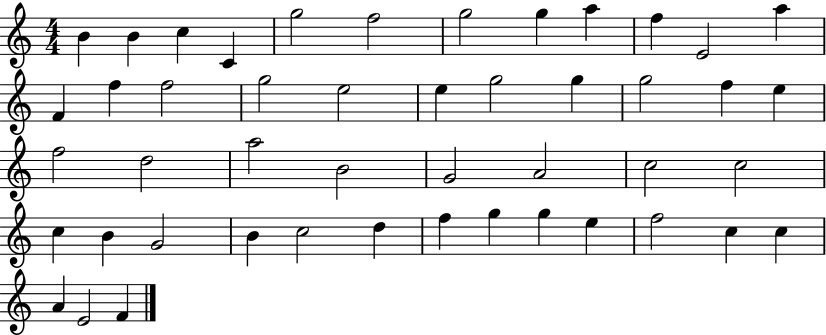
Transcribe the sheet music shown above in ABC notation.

X:1
T:
M:4/4
L:1/8
K:C
B2 B2 c2 C2 | g4 f4 | g4 g2 a2 | f2 E4 a2 |
F2 f2 f4 | g4 e4 | e2 g4 g2 | g4 f2 e2 |
f4 d4 | a4 B4 | G4 A4 | c4 c4 |
c2 B2 G4 | B2 c4 d2 | f2 g2 g2 e2 | f4 c2 c2 |
A2 E4 F2 |]